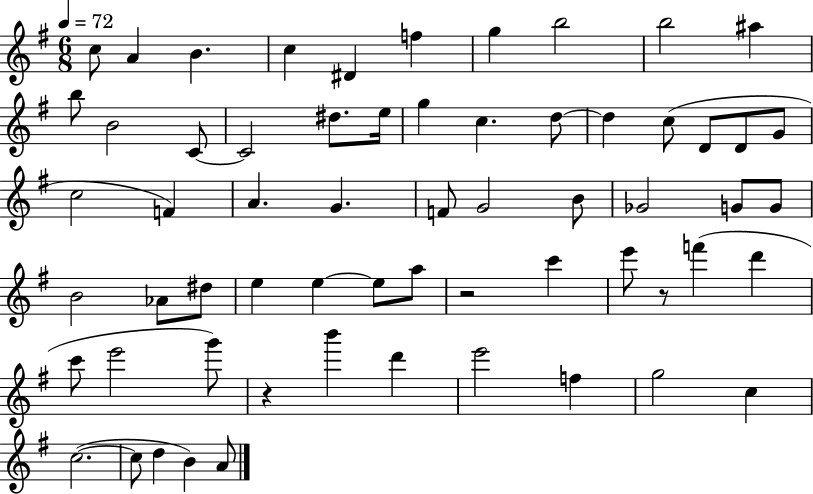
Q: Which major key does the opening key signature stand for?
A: G major